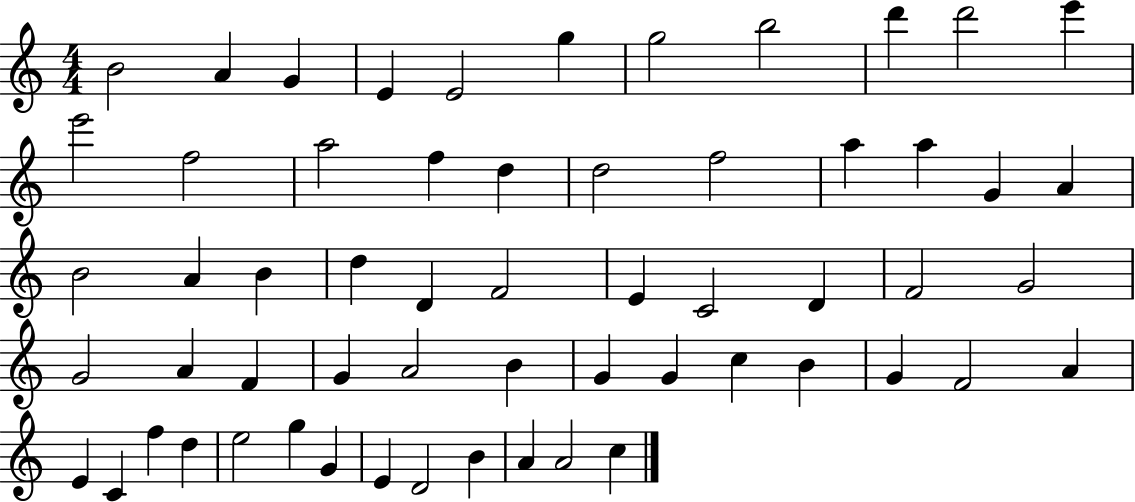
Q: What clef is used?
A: treble